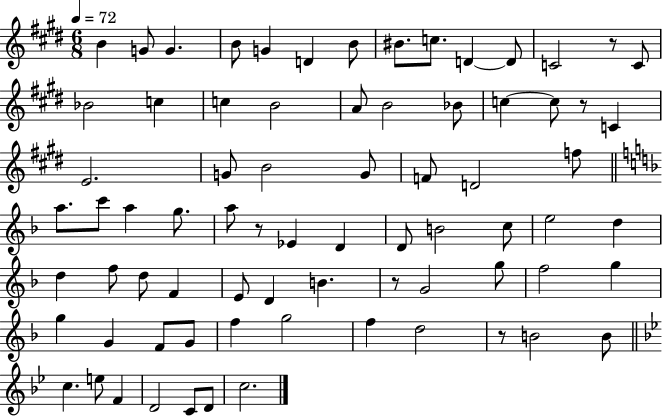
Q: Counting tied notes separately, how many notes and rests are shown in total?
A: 75